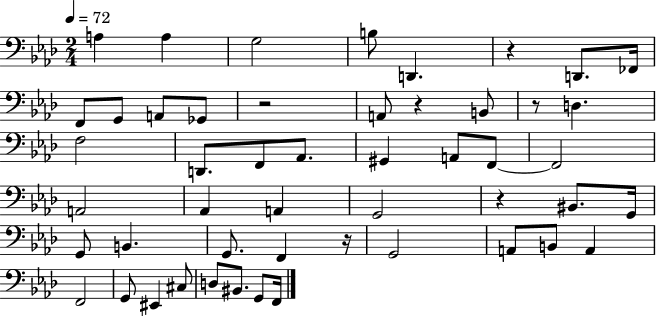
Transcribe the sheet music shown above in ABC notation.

X:1
T:
M:2/4
L:1/8
Q:1/4=72
K:Ab clef=bass
=A,2 =A,2 | G,4 | =B, =D,,3 | z2 =D,,3/2 _F,,/2 |
F,, G,, =A,, _G,, | z4 | =A,, z2 =B,, | z =D,3 |
F,4 | =D,,3/2 F,, A,,3/2 | ^G,,2 =A,, F,,- | F,,4 |
=A,,4 | A,,2 =A,,2 | G,,4 | z2 ^B,,3/2 G,,/2 |
G,, =B,,3 | G,,3/2 F,,2 z/2 | G,,4 | =A,, =B,, =A,,2 |
F,,4 | G,, ^E,,2 ^C, | =D, ^B,,3/2 G,, F,,/2 |]